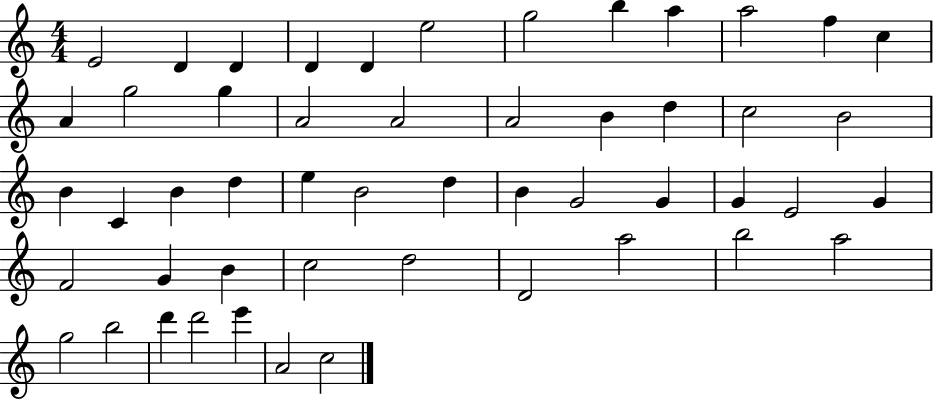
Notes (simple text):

E4/h D4/q D4/q D4/q D4/q E5/h G5/h B5/q A5/q A5/h F5/q C5/q A4/q G5/h G5/q A4/h A4/h A4/h B4/q D5/q C5/h B4/h B4/q C4/q B4/q D5/q E5/q B4/h D5/q B4/q G4/h G4/q G4/q E4/h G4/q F4/h G4/q B4/q C5/h D5/h D4/h A5/h B5/h A5/h G5/h B5/h D6/q D6/h E6/q A4/h C5/h